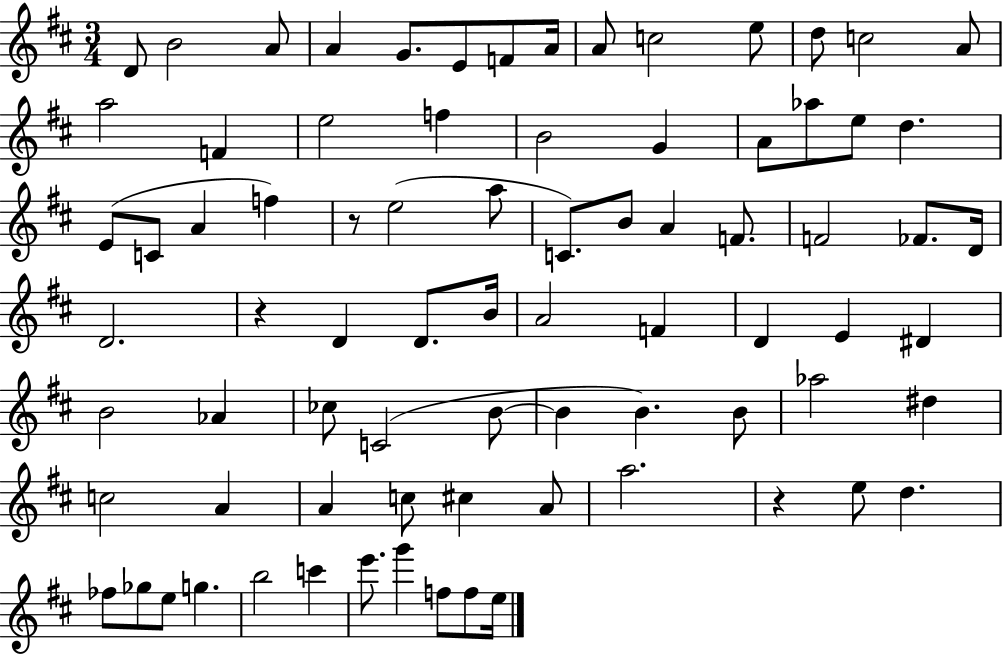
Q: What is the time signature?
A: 3/4